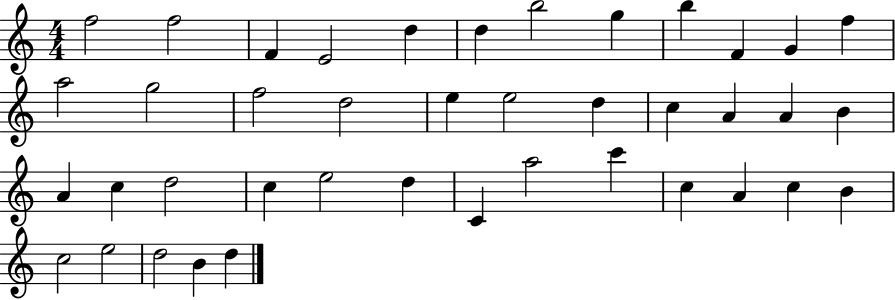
F5/h F5/h F4/q E4/h D5/q D5/q B5/h G5/q B5/q F4/q G4/q F5/q A5/h G5/h F5/h D5/h E5/q E5/h D5/q C5/q A4/q A4/q B4/q A4/q C5/q D5/h C5/q E5/h D5/q C4/q A5/h C6/q C5/q A4/q C5/q B4/q C5/h E5/h D5/h B4/q D5/q